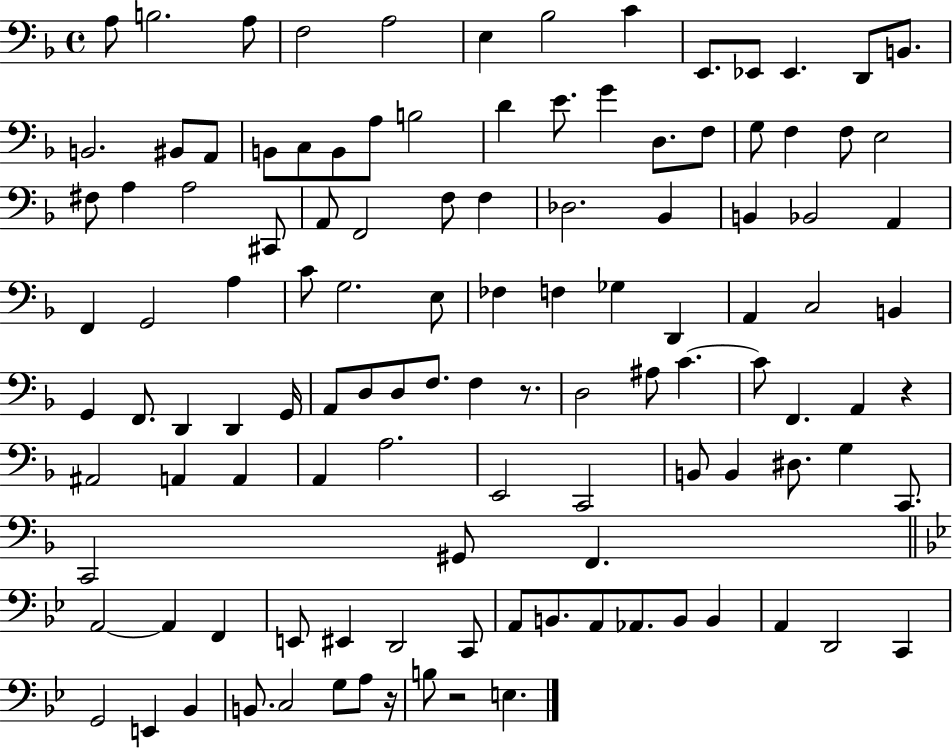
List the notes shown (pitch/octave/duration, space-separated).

A3/e B3/h. A3/e F3/h A3/h E3/q Bb3/h C4/q E2/e. Eb2/e Eb2/q. D2/e B2/e. B2/h. B#2/e A2/e B2/e C3/e B2/e A3/e B3/h D4/q E4/e. G4/q D3/e. F3/e G3/e F3/q F3/e E3/h F#3/e A3/q A3/h C#2/e A2/e F2/h F3/e F3/q Db3/h. Bb2/q B2/q Bb2/h A2/q F2/q G2/h A3/q C4/e G3/h. E3/e Fb3/q F3/q Gb3/q D2/q A2/q C3/h B2/q G2/q F2/e. D2/q D2/q G2/s A2/e D3/e D3/e F3/e. F3/q R/e. D3/h A#3/e C4/q. C4/e F2/q. A2/q R/q A#2/h A2/q A2/q A2/q A3/h. E2/h C2/h B2/e B2/q D#3/e. G3/q C2/e. C2/h G#2/e F2/q. A2/h A2/q F2/q E2/e E#2/q D2/h C2/e A2/e B2/e. A2/e Ab2/e. B2/e B2/q A2/q D2/h C2/q G2/h E2/q Bb2/q B2/e. C3/h G3/e A3/e R/s B3/e R/h E3/q.